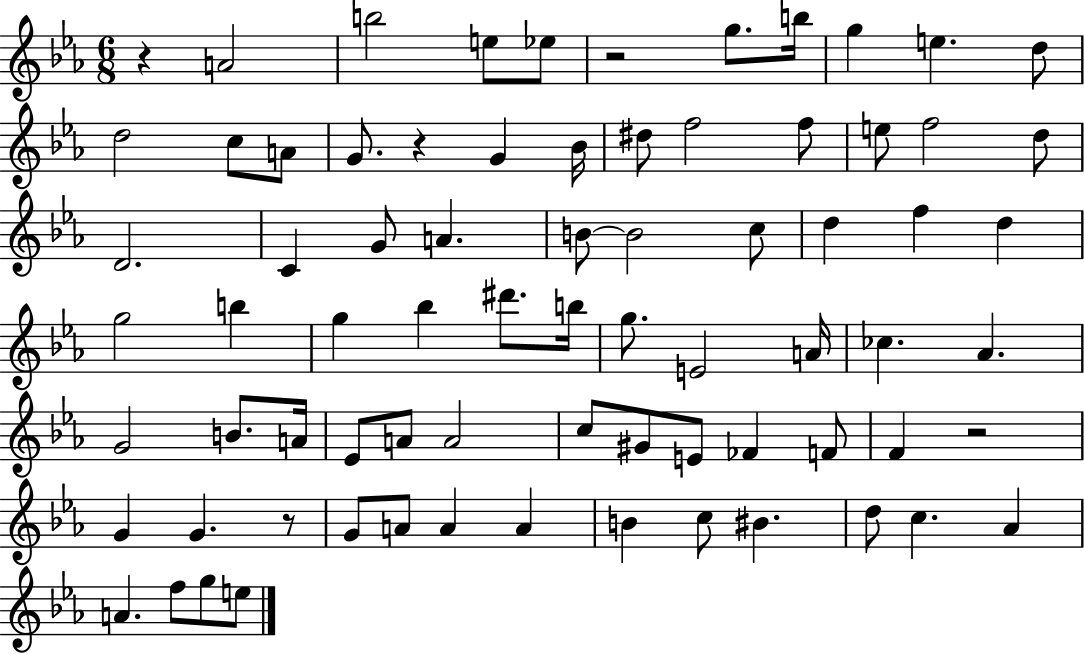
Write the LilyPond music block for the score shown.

{
  \clef treble
  \numericTimeSignature
  \time 6/8
  \key ees \major
  r4 a'2 | b''2 e''8 ees''8 | r2 g''8. b''16 | g''4 e''4. d''8 | \break d''2 c''8 a'8 | g'8. r4 g'4 bes'16 | dis''8 f''2 f''8 | e''8 f''2 d''8 | \break d'2. | c'4 g'8 a'4. | b'8~ b'2 c''8 | d''4 f''4 d''4 | \break g''2 b''4 | g''4 bes''4 dis'''8. b''16 | g''8. e'2 a'16 | ces''4. aes'4. | \break g'2 b'8. a'16 | ees'8 a'8 a'2 | c''8 gis'8 e'8 fes'4 f'8 | f'4 r2 | \break g'4 g'4. r8 | g'8 a'8 a'4 a'4 | b'4 c''8 bis'4. | d''8 c''4. aes'4 | \break a'4. f''8 g''8 e''8 | \bar "|."
}